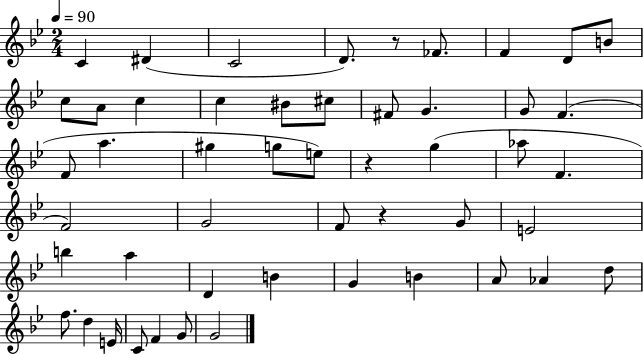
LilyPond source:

{
  \clef treble
  \numericTimeSignature
  \time 2/4
  \key bes \major
  \tempo 4 = 90
  c'4 dis'4( | c'2 | d'8.) r8 fes'8. | f'4 d'8 b'8 | \break c''8 a'8 c''4 | c''4 bis'8 cis''8 | fis'8 g'4. | g'8 f'4.( | \break f'8 a''4. | gis''4 g''8 e''8) | r4 g''4( | aes''8 f'4. | \break f'2) | g'2 | f'8 r4 g'8 | e'2 | \break b''4 a''4 | d'4 b'4 | g'4 b'4 | a'8 aes'4 d''8 | \break f''8. d''4 e'16 | c'8 f'4 g'8 | g'2 | \bar "|."
}